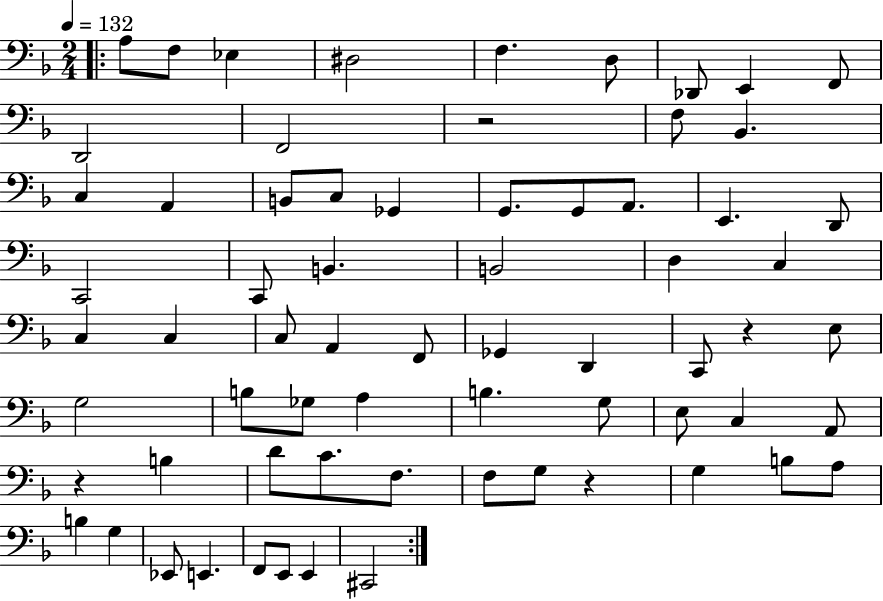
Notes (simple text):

A3/e F3/e Eb3/q D#3/h F3/q. D3/e Db2/e E2/q F2/e D2/h F2/h R/h F3/e Bb2/q. C3/q A2/q B2/e C3/e Gb2/q G2/e. G2/e A2/e. E2/q. D2/e C2/h C2/e B2/q. B2/h D3/q C3/q C3/q C3/q C3/e A2/q F2/e Gb2/q D2/q C2/e R/q E3/e G3/h B3/e Gb3/e A3/q B3/q. G3/e E3/e C3/q A2/e R/q B3/q D4/e C4/e. F3/e. F3/e G3/e R/q G3/q B3/e A3/e B3/q G3/q Eb2/e E2/q. F2/e E2/e E2/q C#2/h